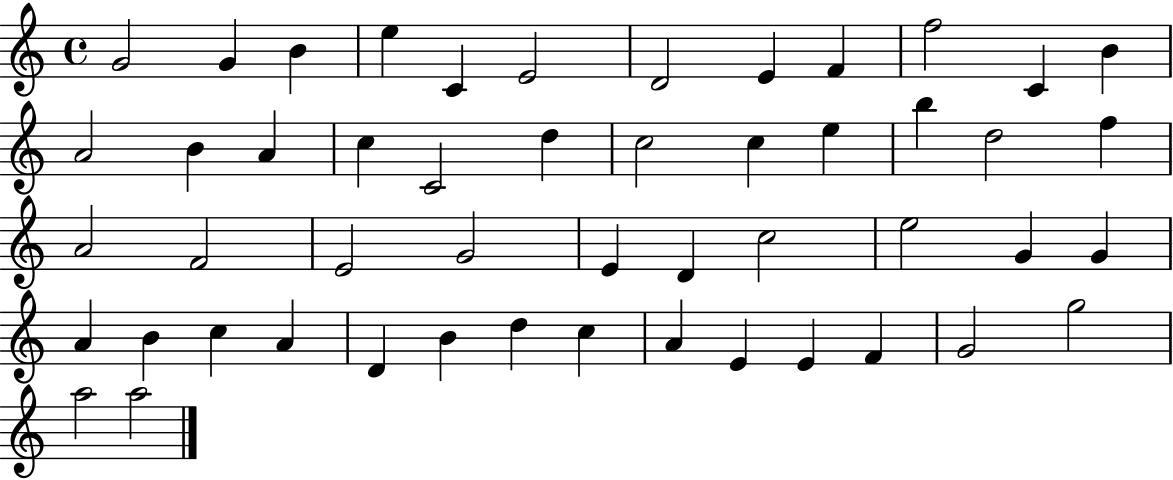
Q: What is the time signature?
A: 4/4